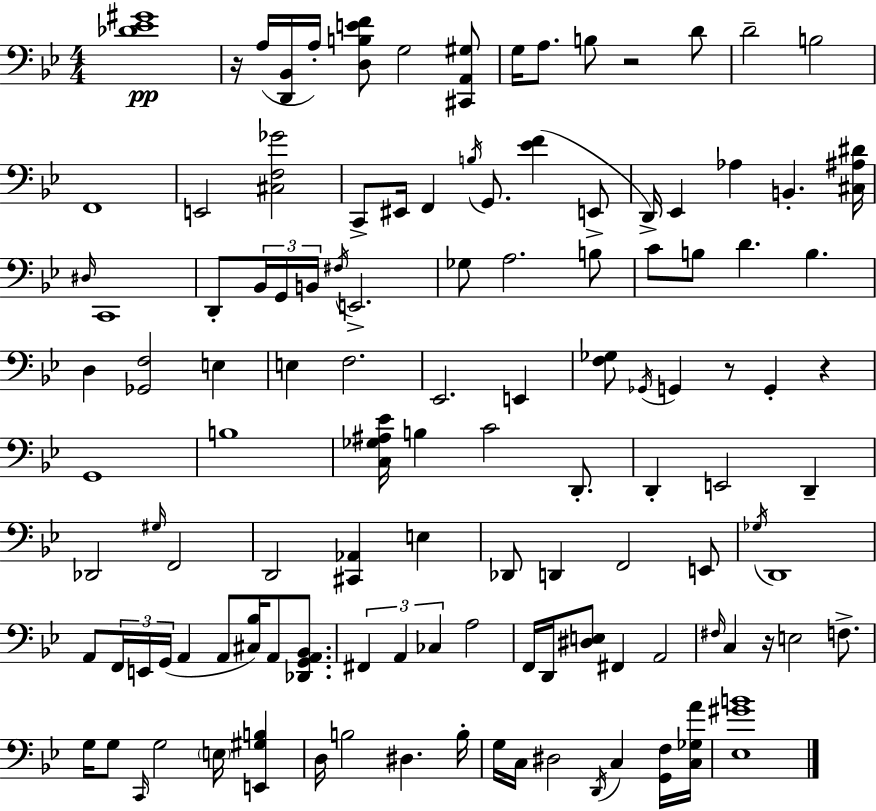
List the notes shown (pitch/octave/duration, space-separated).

[Db4,Eb4,G#4]/w R/s A3/s [D2,Bb2]/s A3/s [D3,B3,E4,F4]/e G3/h [C#2,A2,G#3]/e G3/s A3/e. B3/e R/h D4/e D4/h B3/h F2/w E2/h [C#3,F3,Gb4]/h C2/e E#2/s F2/q {B3/s} G2/e. [Eb4,F4]/q E2/e D2/s Eb2/q Ab3/q B2/q. [C#3,A#3,D#4]/s {D#3/s} C2/w D2/e 3(Bb2/s G2/s B2/s) {F#3/s} E2/h. Gb3/e A3/h. B3/e C4/e B3/e D4/q. B3/q. D3/q [Gb2,F3]/h E3/q E3/q F3/h. Eb2/h. E2/q [F3,Gb3]/e {Gb2/s} G2/q R/e G2/q R/q G2/w B3/w [C3,Gb3,A#3,Eb4]/s B3/q C4/h D2/e. D2/q E2/h D2/q Db2/h {G#3/s} F2/h D2/h [C#2,Ab2]/q E3/q Db2/e D2/q F2/h E2/e {Gb3/s} D2/w A2/e 3(F2/s E2/s G2/s) A2/q A2/e [C#3,Bb3]/s A2/e [Db2,G2,A2,Bb2]/e. 3(F#2/q A2/q Cb3/q) A3/h F2/s D2/s [D#3,E3]/e F#2/q A2/h {F#3/s} C3/q R/s E3/h F3/e. G3/s G3/e {C2/s} G3/h E3/s [E2,G#3,B3]/q D3/s B3/h D#3/q. B3/s G3/s C3/s D#3/h {D2/s} C3/q [G2,F3]/s [C3,Gb3,A4]/s [Eb3,G#4,B4]/w